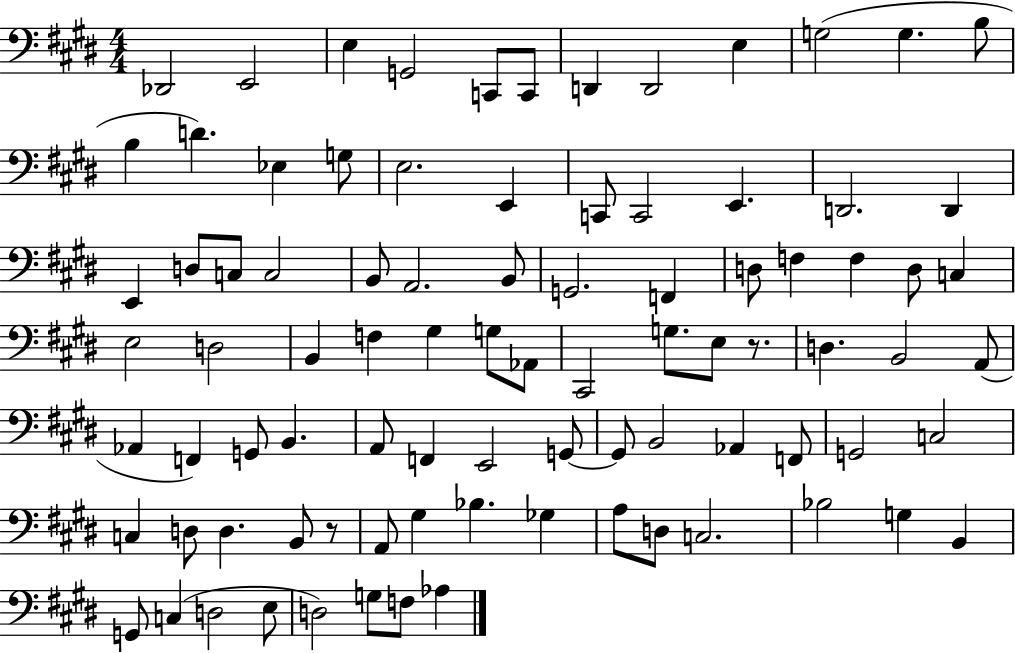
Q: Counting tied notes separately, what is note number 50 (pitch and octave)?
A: A2